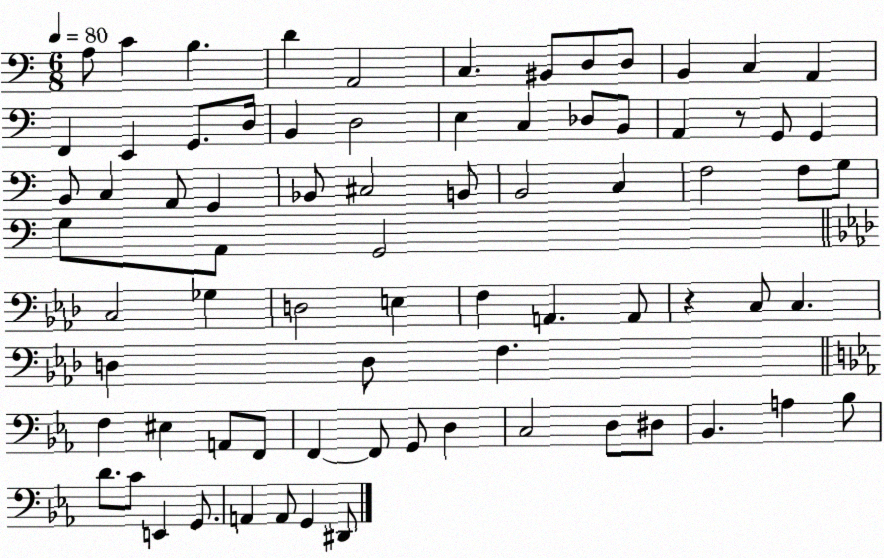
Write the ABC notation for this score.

X:1
T:
M:6/8
L:1/8
Q:1/4=80
K:C clef=bass
A, C2 B,3 | D2 A,,4 | C,3 ^B,, D, D, | B,,2 C,2 A,,2 |
F,,2 E,,2 G,,3/2 D,/2 | B,,2 D,4 | E,2 C,2 _D, B,, | A,,2 z G,, G,,2 |
B,, C,2 A,, G,,2 | _B,, ^C,4 =B,, | B,,4 C,2 | F,4 F, G, |
G, A,, G,,4 ||
K:Ab clef=bass
C,4 _G,2 | =D,4 =E,2 | F,2 =A,,3 =A,, | z2 C, C,3 |
=D,2 =D, F,3 ||
K:Eb clef=bass
F,2 ^E,2 =A,, F,, | F,,2- F,, G,, D,2 | C,4 D, ^D, | B,,3 =A,2 B, |
D3/2 C =E,,2 G,,3/2 | =A,,2 =A,, G,,2 ^D,, |]